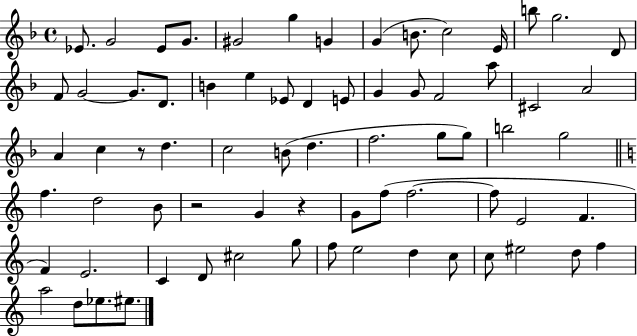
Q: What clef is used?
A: treble